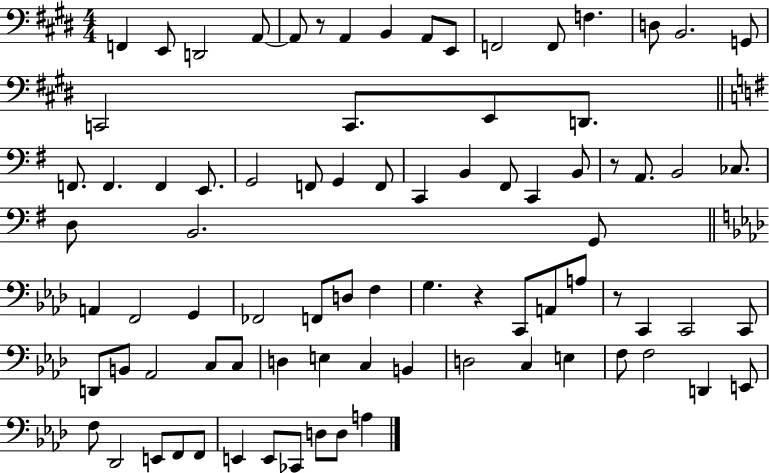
F2/q E2/e D2/h A2/e A2/e R/e A2/q B2/q A2/e E2/e F2/h F2/e F3/q. D3/e B2/h. G2/e C2/h C2/e. E2/e D2/e. F2/e. F2/q. F2/q E2/e. G2/h F2/e G2/q F2/e C2/q B2/q F#2/e C2/q B2/e R/e A2/e. B2/h Cb3/e. D3/e B2/h. G2/e A2/q F2/h G2/q Fb2/h F2/e D3/e F3/q G3/q. R/q C2/e A2/e A3/e R/e C2/q C2/h C2/e D2/e B2/e Ab2/h C3/e C3/e D3/q E3/q C3/q B2/q D3/h C3/q E3/q F3/e F3/h D2/q E2/e F3/e Db2/h E2/e F2/e F2/e E2/q E2/e Cb2/e D3/e D3/e A3/q